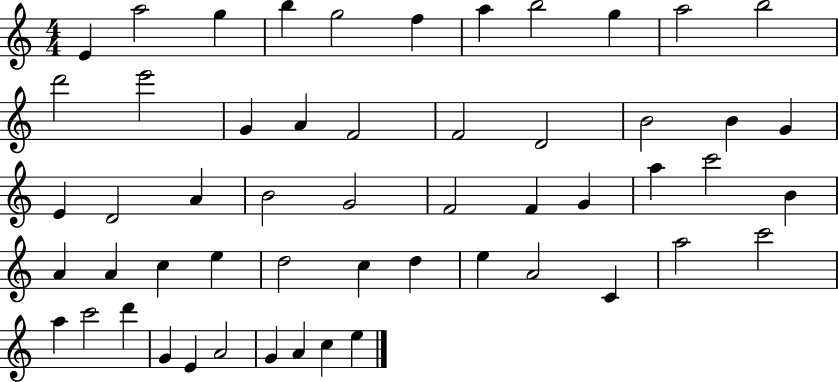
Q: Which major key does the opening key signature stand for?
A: C major